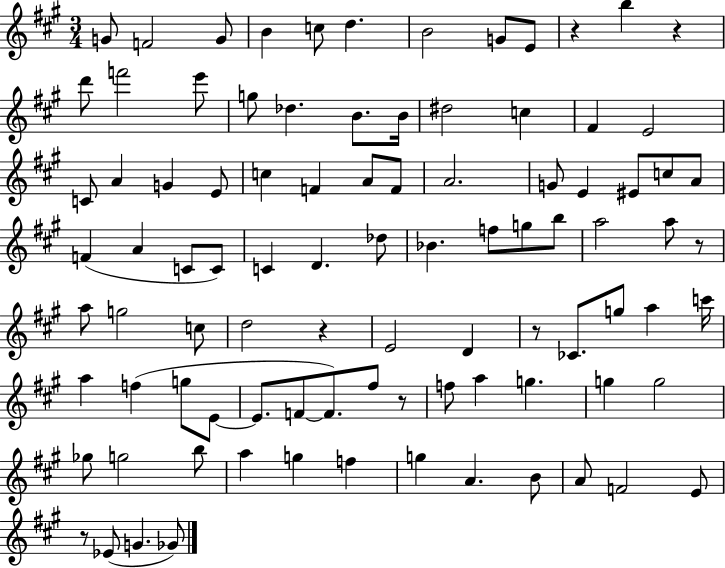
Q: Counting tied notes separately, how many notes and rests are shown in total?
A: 93